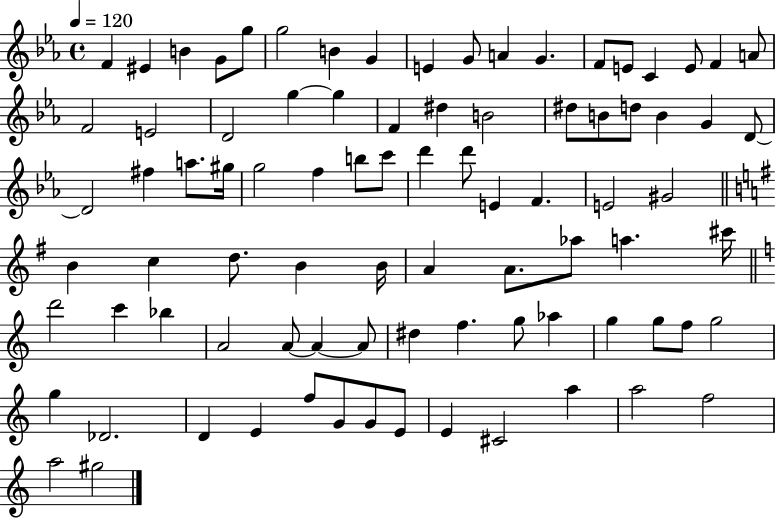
F4/q E#4/q B4/q G4/e G5/e G5/h B4/q G4/q E4/q G4/e A4/q G4/q. F4/e E4/e C4/q E4/e F4/q A4/e F4/h E4/h D4/h G5/q G5/q F4/q D#5/q B4/h D#5/e B4/e D5/e B4/q G4/q D4/e D4/h F#5/q A5/e. G#5/s G5/h F5/q B5/e C6/e D6/q D6/e E4/q F4/q. E4/h G#4/h B4/q C5/q D5/e. B4/q B4/s A4/q A4/e. Ab5/e A5/q. C#6/s D6/h C6/q Bb5/q A4/h A4/e A4/q A4/e D#5/q F5/q. G5/e Ab5/q G5/q G5/e F5/e G5/h G5/q Db4/h. D4/q E4/q F5/e G4/e G4/e E4/e E4/q C#4/h A5/q A5/h F5/h A5/h G#5/h